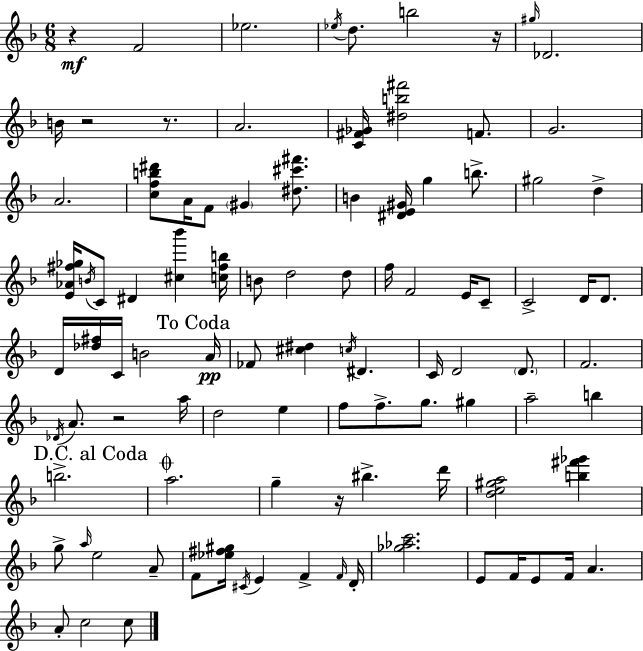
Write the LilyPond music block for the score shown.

{
  \clef treble
  \numericTimeSignature
  \time 6/8
  \key f \major
  r4\mf f'2 | ees''2. | \acciaccatura { ees''16 } d''8. b''2 r16 | \grace { gis''16 } des'2. | \break b'16 r2 r8. | a'2. | <c' fis' ges'>16 <dis'' b'' fis'''>2 f'8. | g'2. | \break a'2. | <c'' f'' b'' dis'''>8 a'16 f'8 \parenthesize gis'4 <dis'' cis''' fis'''>8. | b'4 <dis' e' gis'>16 g''4 b''8.-> | gis''2 d''4-> | \break <e' aes' fis'' ges''>16 \acciaccatura { b'16 } c'8 dis'4 <cis'' bes'''>4 <c'' fis'' b''>16 | b'8 d''2 d''8 | f''16 f'2 e'16 c'8-- | c'2-> d'16 d'8. | \break d'16 <des'' fis''>16 c'16 b'2 a'16\pp | \once \override Score.RehearsalMark.break-visibility = #begin-of-line-invisible \once \override Score.RehearsalMark.self-alignment-X = #RIGHT \mark "To Coda" fes'8 <cis'' dis''>4 \acciaccatura { c''16 } dis'4. | c'16 d'2 \parenthesize d'8. | f'2. | \break \acciaccatura { des'16 } a'8. r2 a''16 | d''2 e''4 | f''8 f''8.-> g''8. gis''4 | a''2-- b''4 | \break b''2.-> | \once \override Score.RehearsalMark.break-visibility = #begin-of-line-invisible \once \override Score.RehearsalMark.self-alignment-X = #RIGHT \mark "D.C. al Coda" <>^\markup { \musicglyph "scripts.coda" } a''2. | g''4-- r16 bis''4.-> d'''16 | <d'' e'' gis'' a''>2 <b'' fis''' ges'''>4 | \break g''8-> \grace { a''16 } e''2 a'8-- | f'8 <ees'' fis'' gis''>16 \acciaccatura { cis'16 } e'4 f'4-> \grace { f'16 } d'16-. | <ges'' aes'' c'''>2. | e'8 f'16 e'8 f'16 a'4. | \break a'8-. c''2 c''8 | \bar "|."
}